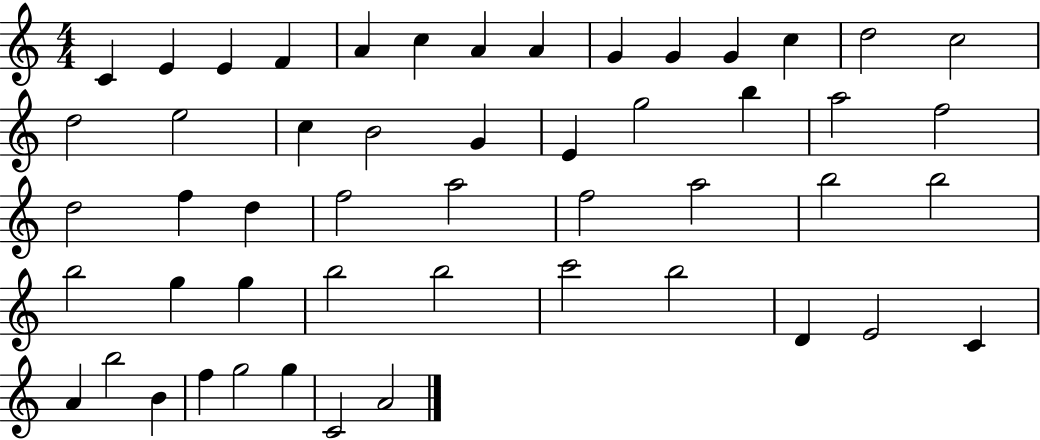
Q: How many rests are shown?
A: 0